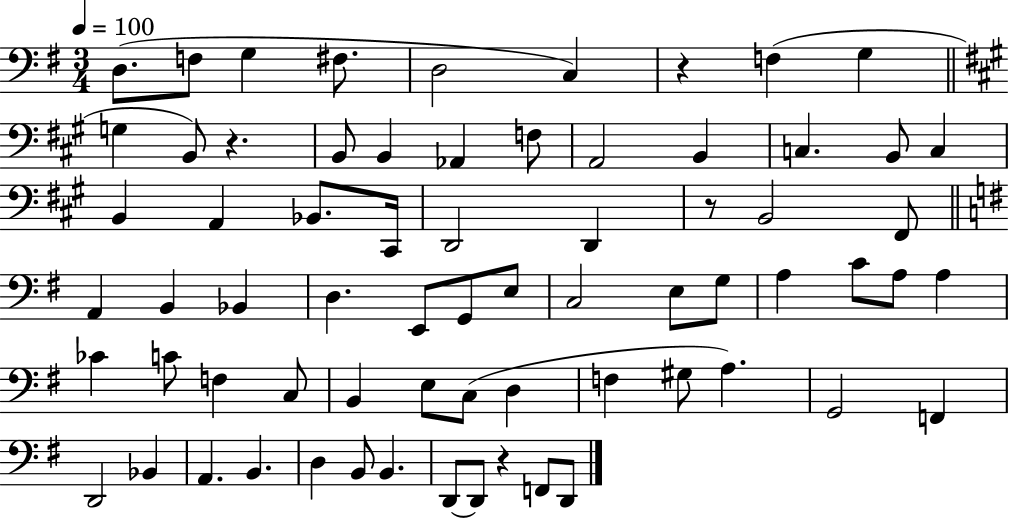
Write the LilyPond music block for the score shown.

{
  \clef bass
  \numericTimeSignature
  \time 3/4
  \key g \major
  \tempo 4 = 100
  d8.( f8 g4 fis8. | d2 c4) | r4 f4( g4 | \bar "||" \break \key a \major g4 b,8) r4. | b,8 b,4 aes,4 f8 | a,2 b,4 | c4. b,8 c4 | \break b,4 a,4 bes,8. cis,16 | d,2 d,4 | r8 b,2 fis,8 | \bar "||" \break \key g \major a,4 b,4 bes,4 | d4. e,8 g,8 e8 | c2 e8 g8 | a4 c'8 a8 a4 | \break ces'4 c'8 f4 c8 | b,4 e8 c8( d4 | f4 gis8 a4.) | g,2 f,4 | \break d,2 bes,4 | a,4. b,4. | d4 b,8 b,4. | d,8~ d,8 r4 f,8 d,8 | \break \bar "|."
}